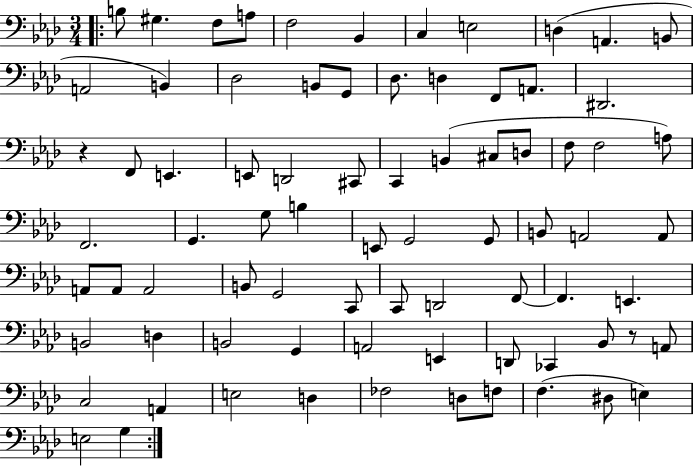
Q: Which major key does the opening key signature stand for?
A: Ab major